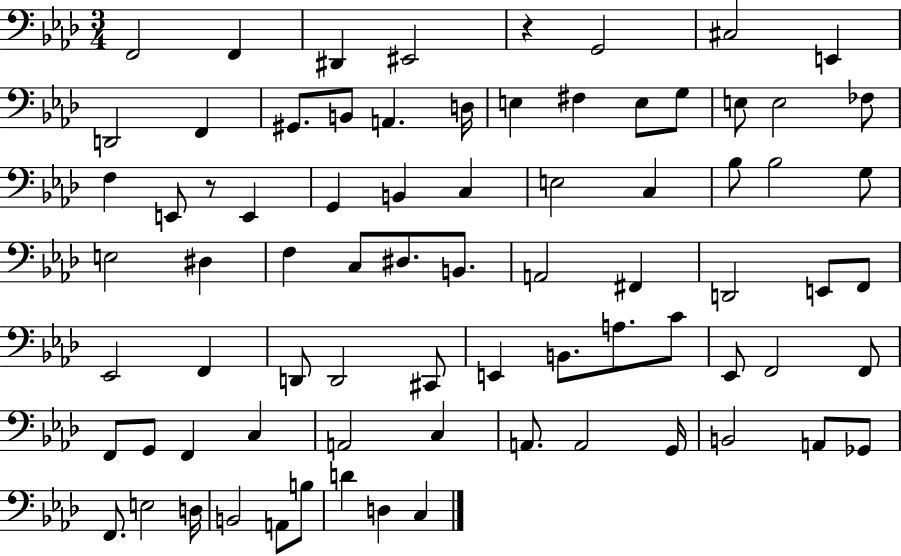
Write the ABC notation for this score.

X:1
T:
M:3/4
L:1/8
K:Ab clef=bass
F,,4 F,,2 | ^D,,2 ^E,,4 | z2 G,,4 | ^C,4 =E,,2 |
=D,,4 F,,2 | ^G,,3/2 =B,, =A,,3 =D,/2 | =E,2 ^F,2 =E, G, | =E, =E,4 _F, |
F,2 =E,, z =E,,2 | G,,2 =B,,2 C,2 | =E,4 C,2 | B, B,4 G, |
=E,4 ^D,2 | F,2 C, ^D,3/2 =B,,3/2 | =A,,4 ^F,,2 | =D,,4 =E,, F,, |
E,,4 F,,2 | =D,, =D,,4 ^C,, | =E,,2 =B,,3/2 =A,3/2 C | E,, F,,4 F,, |
F,, G,, F,,2 C,2 | =A,,4 C,2 | =A,,3/2 =A,,4 G,,/2 | =B,,4 =A,, _G,, |
F,,3/2 =E,4 =D,/2 | =B,,4 =A,, =B, | =D2 =D,2 C,2 |]